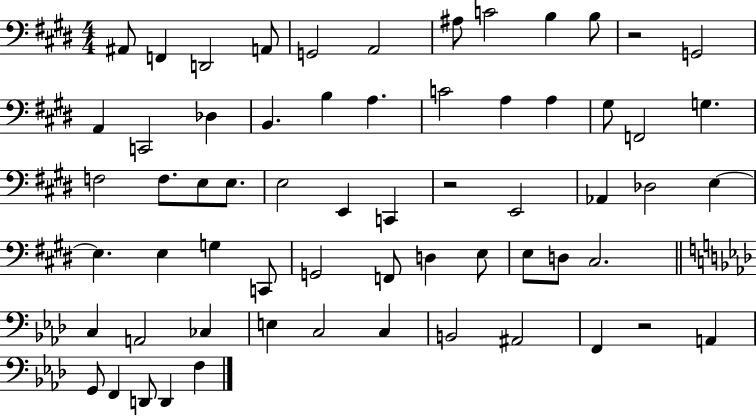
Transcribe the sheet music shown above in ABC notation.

X:1
T:
M:4/4
L:1/8
K:E clef=bass
^A,, =F,,2 =D,,4 =A,, | =G,,4 A,,4 | ^A, =C4 B,2 B, | z4 =G,,4 |
A,,2 =C,,4 _D,2 | B,,3 B,2 A,3 | =C4 A,2 A,2 | G, =F,,4 =G,3 |
=F,4 =F,3/2 E, E,3/2 | E,4 E,,2 =C,,2 | z4 E,,4 | _A,,2 _D,4 E,2- |
E,3 E,2 =G,2 =C,, | =G,,4 =F,, =D,2 E, | E, =D, C,6 ||
K:Fm clef=bass
C,2 =A,,4 _C,2 | =E,2 C,4 C,2 | =B,,4 ^A,,4 | F,,2 z4 =A,,2 |
G,, F,,2 =D,, =D,,2 F,2 |]